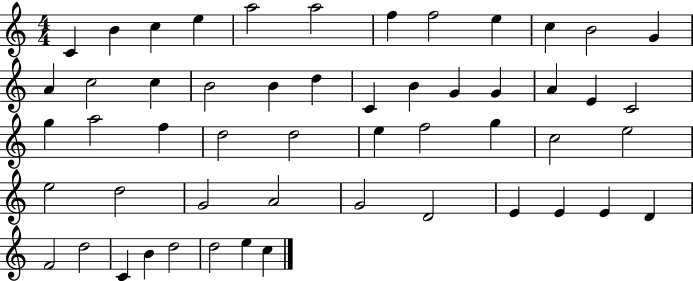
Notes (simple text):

C4/q B4/q C5/q E5/q A5/h A5/h F5/q F5/h E5/q C5/q B4/h G4/q A4/q C5/h C5/q B4/h B4/q D5/q C4/q B4/q G4/q G4/q A4/q E4/q C4/h G5/q A5/h F5/q D5/h D5/h E5/q F5/h G5/q C5/h E5/h E5/h D5/h G4/h A4/h G4/h D4/h E4/q E4/q E4/q D4/q F4/h D5/h C4/q B4/q D5/h D5/h E5/q C5/q